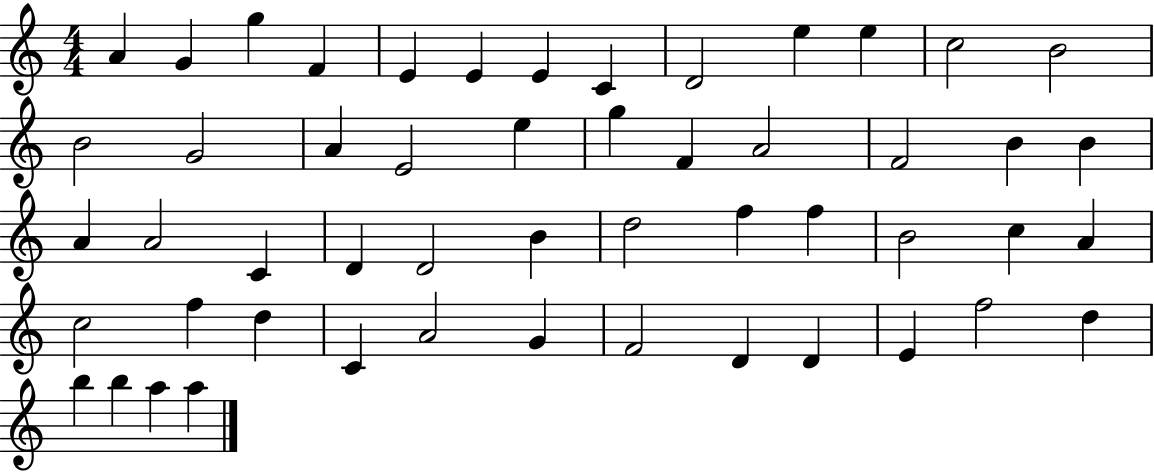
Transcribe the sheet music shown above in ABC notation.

X:1
T:
M:4/4
L:1/8
K:C
A2 G2 g2 F2 | E2 E2 E2 C2 | D4 e2 e2 | c4 B4 |
B4 G4 | A2 E4 e2 | g2 F2 A4 | F4 B2 B2 |
A2 A4 C2 | D2 D4 B2 | d4 f2 f2 | B4 c2 A2 |
c4 f2 d2 | C2 A4 G2 | F4 D2 D2 | E2 f4 d2 |
b2 b2 a2 a2 |]